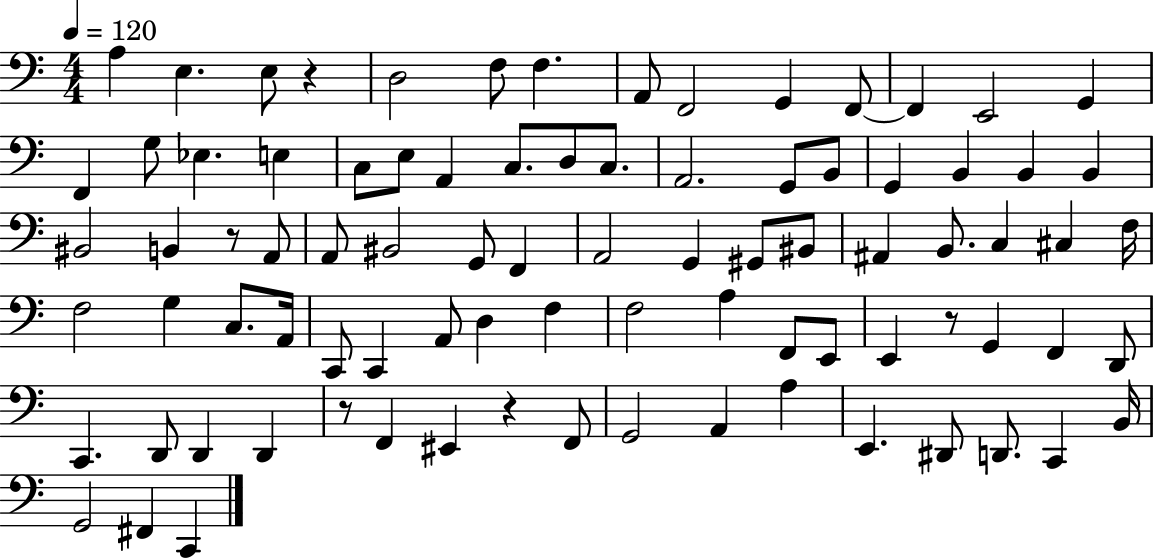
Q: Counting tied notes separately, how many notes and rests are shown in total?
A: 86